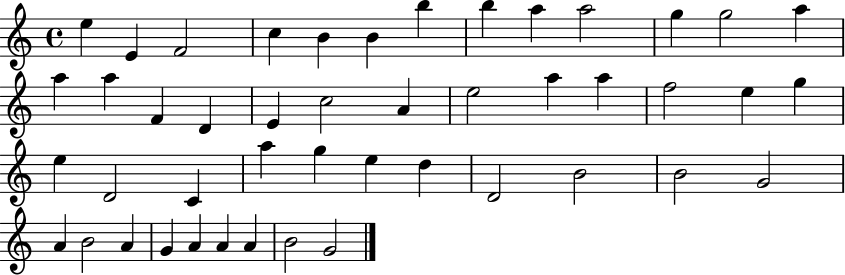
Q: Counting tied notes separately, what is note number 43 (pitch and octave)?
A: A4